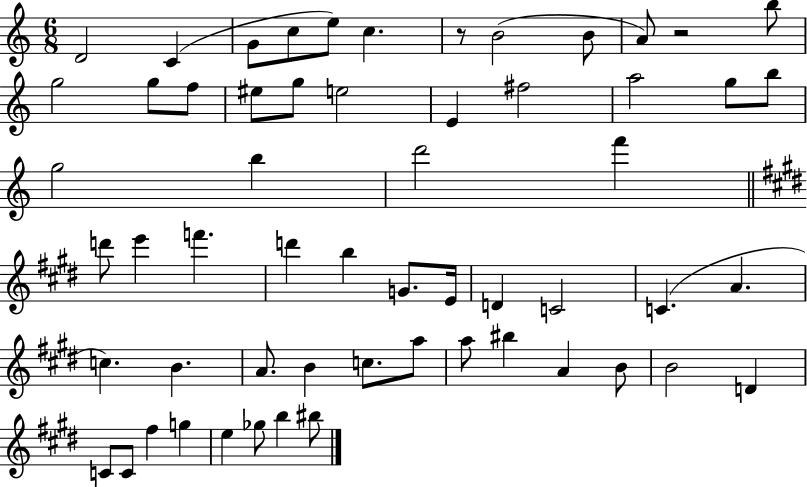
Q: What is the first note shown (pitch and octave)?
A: D4